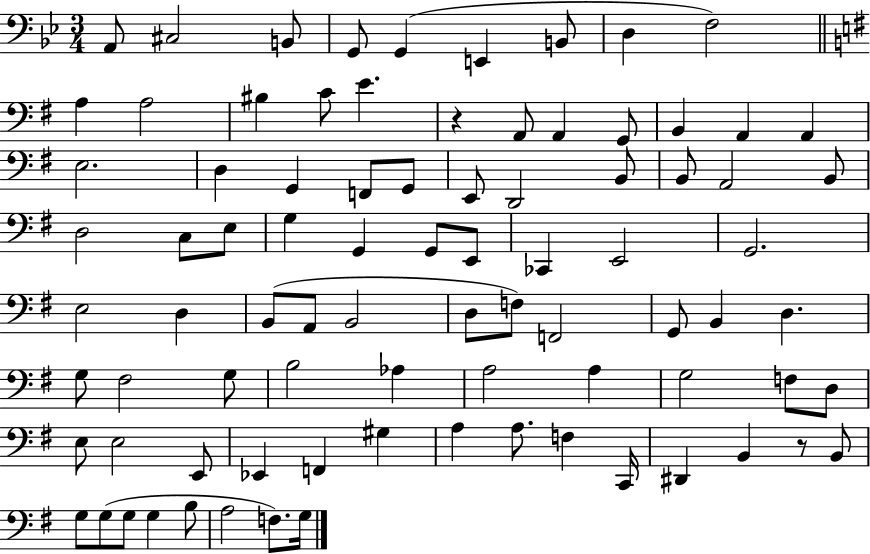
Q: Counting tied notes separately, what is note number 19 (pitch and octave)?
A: A2